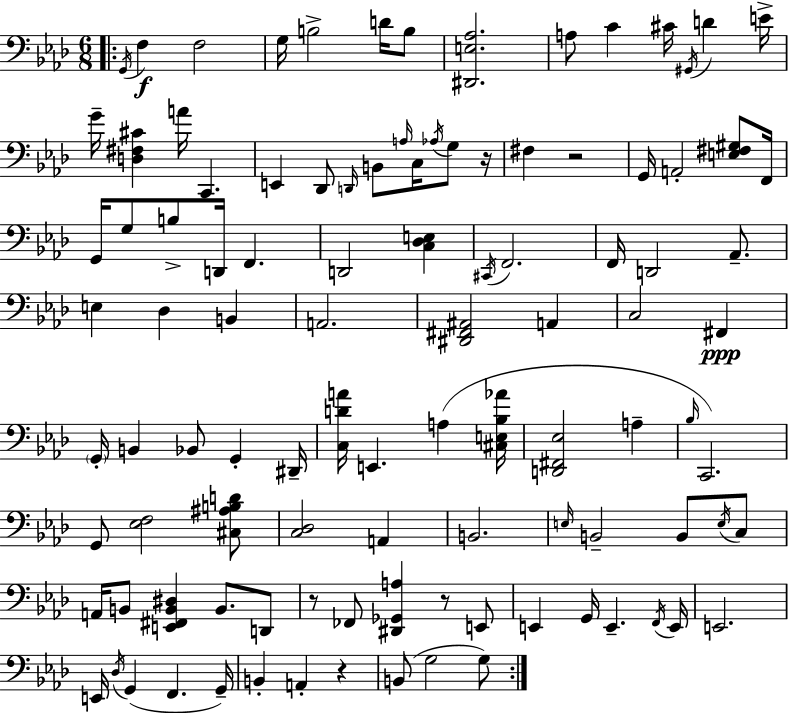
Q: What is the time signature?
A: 6/8